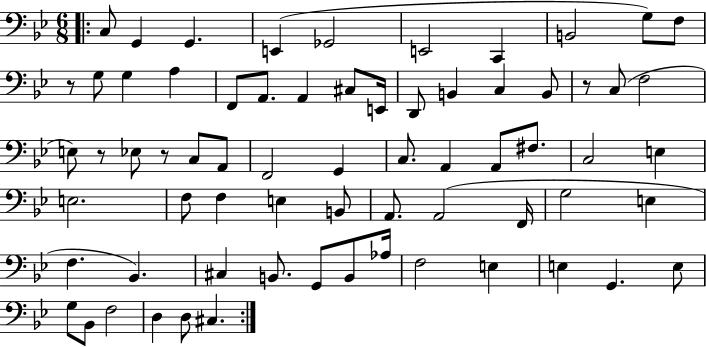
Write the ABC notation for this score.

X:1
T:
M:6/8
L:1/8
K:Bb clef=bass
|: C, G,,2 G,,3 | (=E,,2 _G,,4 | =E,,4 C,,2 | =B,,4 G,) F, |
z G, G,2 A,2 | F,, A,,3/2 A,,2 ^C, =E,,/2 | D,, =B,,2 C,2 =B,, | z (C, F,4 |
=E,) z _E, z C, A,, | F,,4 G,,2 | C,3/2 A,,2 A,, ^F,3/2 | C,4 =E,2 |
=E,6 | F, F,2 =E,2 =B,, | A,,3/2 (A,,4 F,,/2 | G,4 =E,2 |
F,3 B,,3) | ^C,2 =B,,3/2 G,, =B,, _A,/2 | F,4 =E,2 | =E,2 G,,3 =E, |
G, B,, F,4 | D,2 D, ^C,3 :|